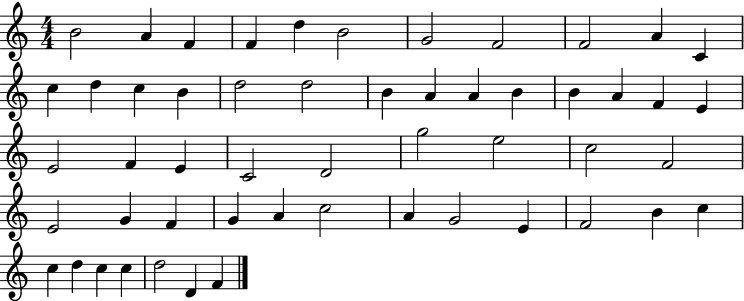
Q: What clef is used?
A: treble